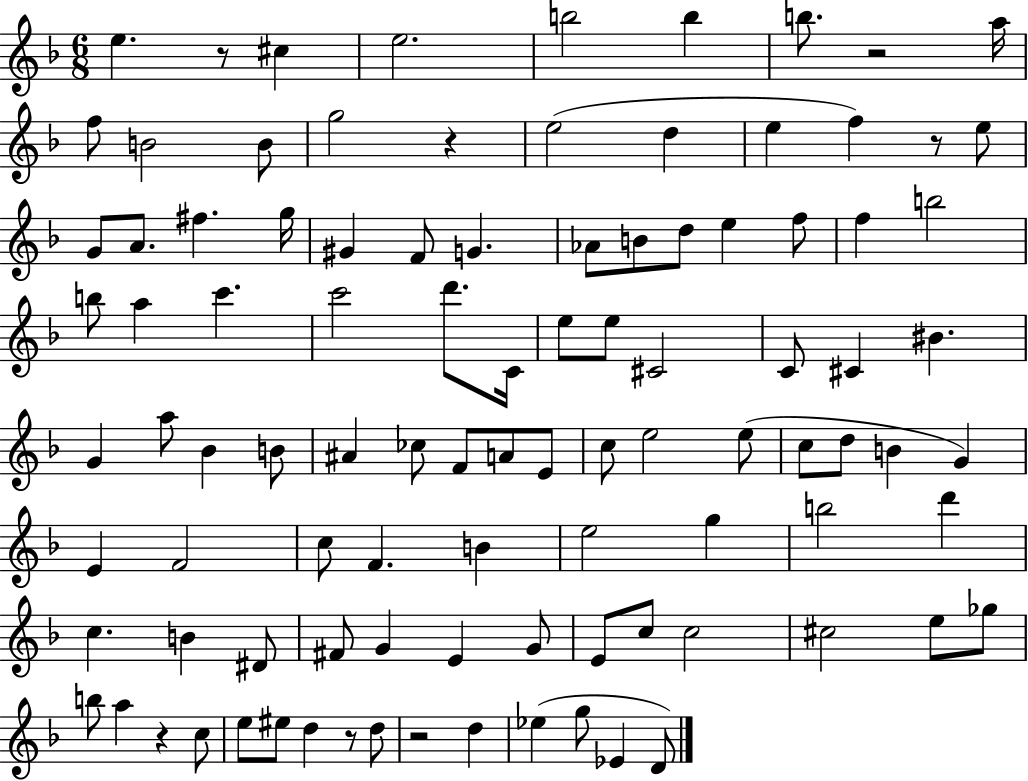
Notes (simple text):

E5/q. R/e C#5/q E5/h. B5/h B5/q B5/e. R/h A5/s F5/e B4/h B4/e G5/h R/q E5/h D5/q E5/q F5/q R/e E5/e G4/e A4/e. F#5/q. G5/s G#4/q F4/e G4/q. Ab4/e B4/e D5/e E5/q F5/e F5/q B5/h B5/e A5/q C6/q. C6/h D6/e. C4/s E5/e E5/e C#4/h C4/e C#4/q B#4/q. G4/q A5/e Bb4/q B4/e A#4/q Cb5/e F4/e A4/e E4/e C5/e E5/h E5/e C5/e D5/e B4/q G4/q E4/q F4/h C5/e F4/q. B4/q E5/h G5/q B5/h D6/q C5/q. B4/q D#4/e F#4/e G4/q E4/q G4/e E4/e C5/e C5/h C#5/h E5/e Gb5/e B5/e A5/q R/q C5/e E5/e E#5/e D5/q R/e D5/e R/h D5/q Eb5/q G5/e Eb4/q D4/e